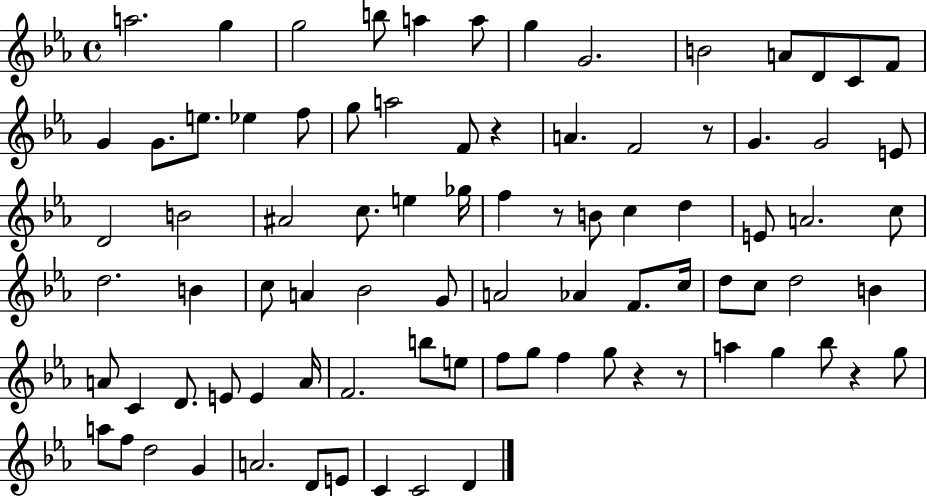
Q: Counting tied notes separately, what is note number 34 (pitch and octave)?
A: B4